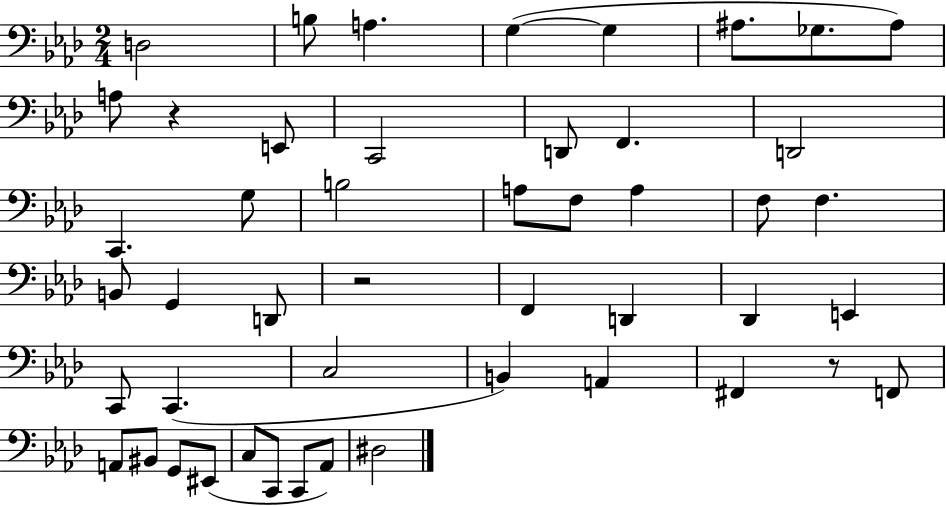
{
  \clef bass
  \numericTimeSignature
  \time 2/4
  \key aes \major
  d2 | b8 a4. | g4~( g4 | ais8. ges8. ais8) | \break a8 r4 e,8 | c,2 | d,8 f,4. | d,2 | \break c,4. g8 | b2 | a8 f8 a4 | f8 f4. | \break b,8 g,4 d,8 | r2 | f,4 d,4 | des,4 e,4 | \break c,8 c,4.( | c2 | b,4) a,4 | fis,4 r8 f,8 | \break a,8 bis,8 g,8 eis,8( | c8 c,8 c,8 aes,8) | dis2 | \bar "|."
}